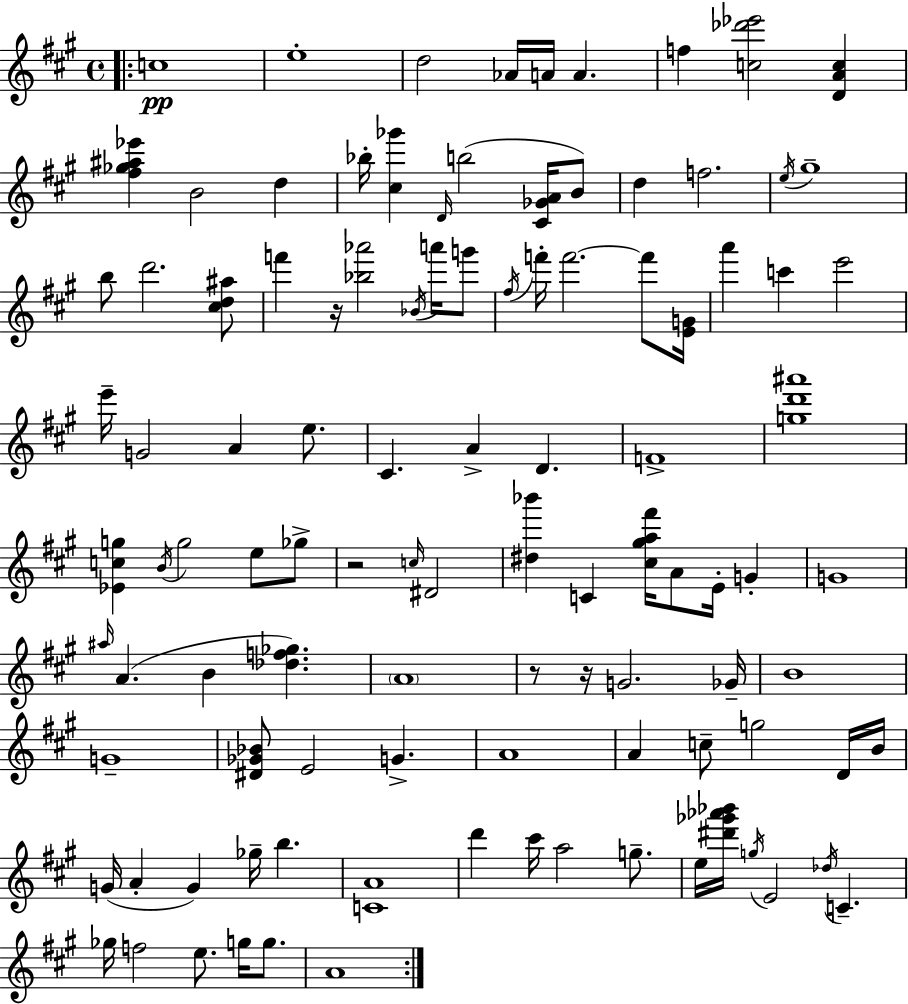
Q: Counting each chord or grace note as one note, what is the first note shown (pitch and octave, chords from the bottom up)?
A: C5